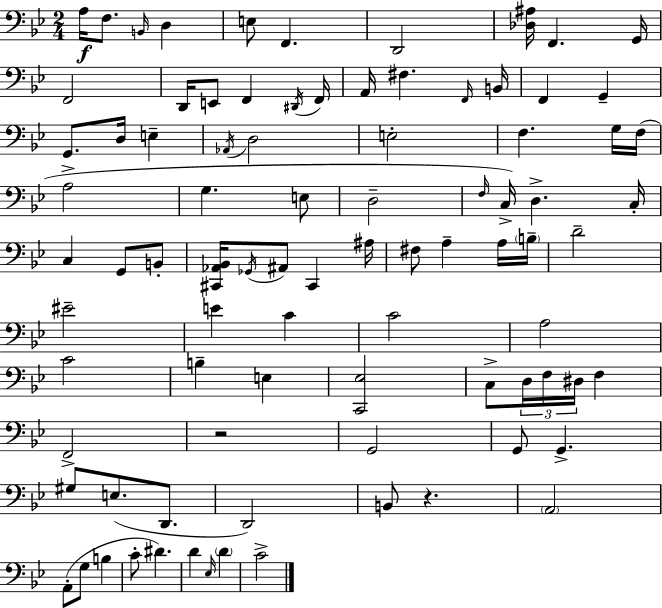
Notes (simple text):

A3/s F3/e. {B2/s} D3/q E3/e F2/q. D2/h [Db3,A#3]/s F2/q. G2/s F2/h D2/s E2/e F2/q {D#2/s} F2/s A2/s F#3/q. {F2/s} B2/s F2/q G2/q G2/e. D3/s E3/q {Ab2/s} D3/h E3/h F3/q. G3/s F3/s A3/h G3/q. E3/e D3/h {F3/s} C3/s D3/q. C3/s C3/q G2/e B2/e [C#2,Ab2,Bb2]/s {Gb2/s} A#2/e C#2/q A#3/s F#3/e A3/q A3/s B3/s D4/h E#4/h E4/q C4/q C4/h A3/h C4/h B3/q E3/q [C2,Eb3]/h C3/e 3(D3/s F3/s D#3/s) F3/q F2/h R/h G2/h G2/e G2/q. G#3/e E3/e. D2/e. D2/h B2/e R/q. A2/h A2/e G3/e B3/q C4/e D#4/q. D4/q {Eb3/s} D4/q C4/h